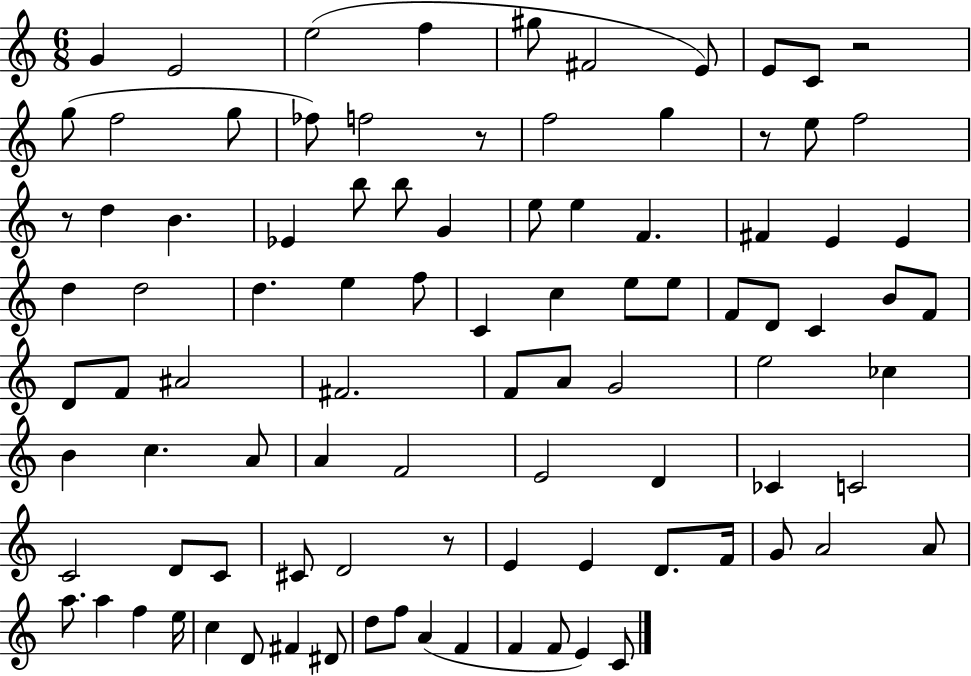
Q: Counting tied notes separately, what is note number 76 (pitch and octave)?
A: A5